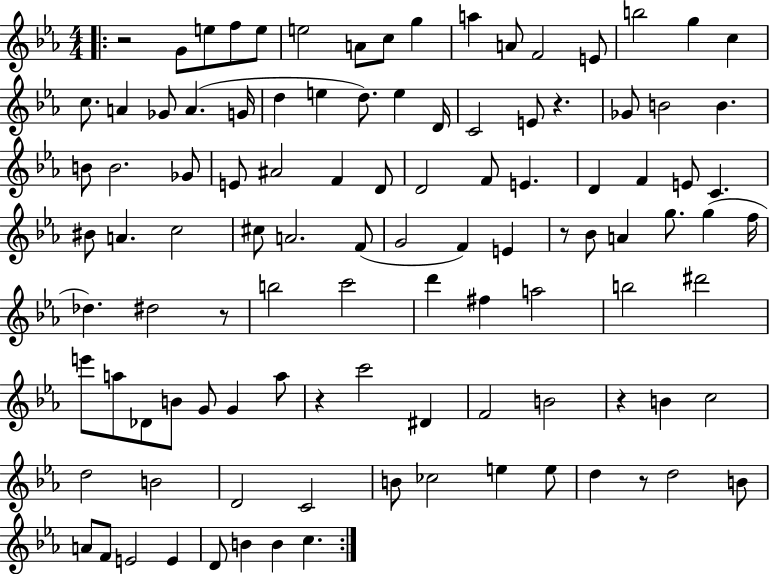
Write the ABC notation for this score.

X:1
T:
M:4/4
L:1/8
K:Eb
|: z4 G =e f =e | =e4 =A c g2 | =a2 =A F4 =E | =b4 g2 c2 |
c3/2 =A2 _G (=A3 =G/2 | d2 =e2 d3/2) =e2 D/2 | C4 =E z3 | _G =B4 =B3 |
=B =B6 _G | =E ^A4 F2 D | D4 F =E3 | D2 F2 =E C3 |
^B =A3 c4 | ^c =A6 (F | G4 F2) =E2 | z B =A2 g3/2 (g2 f/2 |
_d3) ^d4 z | =b4 c'4 | d'2 ^f2 =a4 | =b4 ^d'4 |
=e' =a _D =B G G2 =a | z2 c'4 ^D2 | F4 =B4 | z2 =B2 c4 |
d4 =B4 | D4 C4 | =B _c4 =e2 =e | d2 z d4 =B |
=A F =E4 =E2 | D =B2 =B2 c3 :|